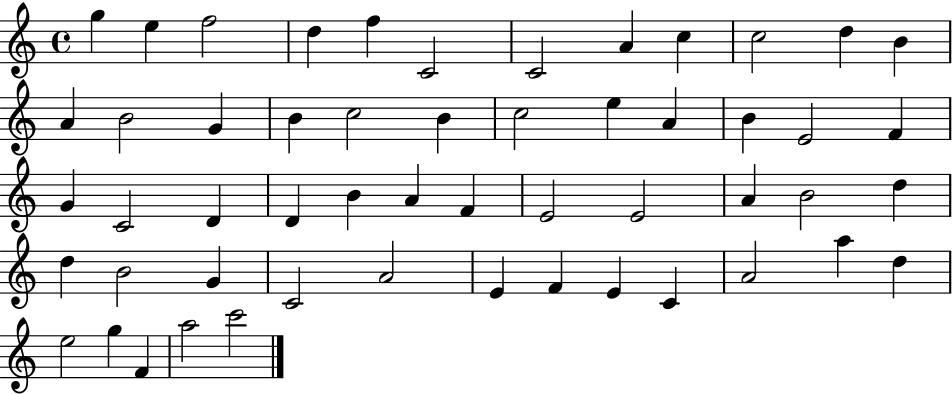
{
  \clef treble
  \time 4/4
  \defaultTimeSignature
  \key c \major
  g''4 e''4 f''2 | d''4 f''4 c'2 | c'2 a'4 c''4 | c''2 d''4 b'4 | \break a'4 b'2 g'4 | b'4 c''2 b'4 | c''2 e''4 a'4 | b'4 e'2 f'4 | \break g'4 c'2 d'4 | d'4 b'4 a'4 f'4 | e'2 e'2 | a'4 b'2 d''4 | \break d''4 b'2 g'4 | c'2 a'2 | e'4 f'4 e'4 c'4 | a'2 a''4 d''4 | \break e''2 g''4 f'4 | a''2 c'''2 | \bar "|."
}